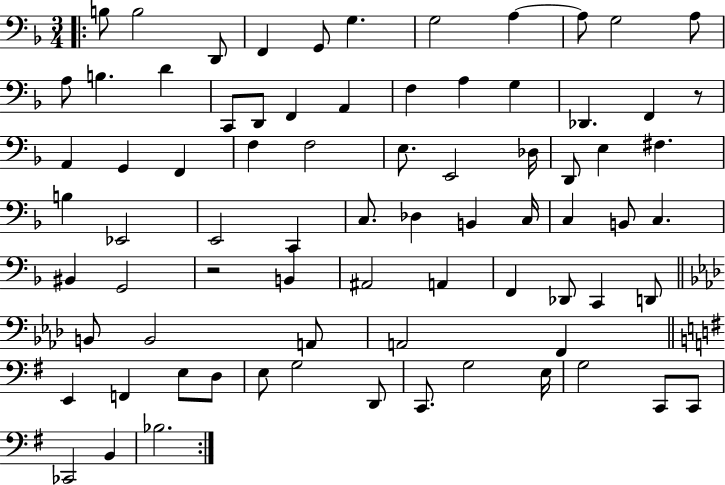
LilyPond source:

{
  \clef bass
  \numericTimeSignature
  \time 3/4
  \key f \major
  \repeat volta 2 { \bar ".|:" b8 b2 d,8 | f,4 g,8 g4. | g2 a4~ | a8 g2 a8 | \break a8 b4. d'4 | c,8 d,8 f,4 a,4 | f4 a4 g4 | des,4. f,4 r8 | \break a,4 g,4 f,4 | f4 f2 | e8. e,2 des16 | d,8 e4 fis4. | \break b4 ees,2 | e,2 c,4 | c8. des4 b,4 c16 | c4 b,8 c4. | \break bis,4 g,2 | r2 b,4 | ais,2 a,4 | f,4 des,8 c,4 d,8 | \break \bar "||" \break \key f \minor b,8 b,2 a,8 | a,2 f,4 | \bar "||" \break \key g \major e,4 f,4 e8 d8 | e8 g2 d,8 | c,8. g2 e16 | g2 c,8 c,8 | \break ces,2 b,4 | bes2. | }
}